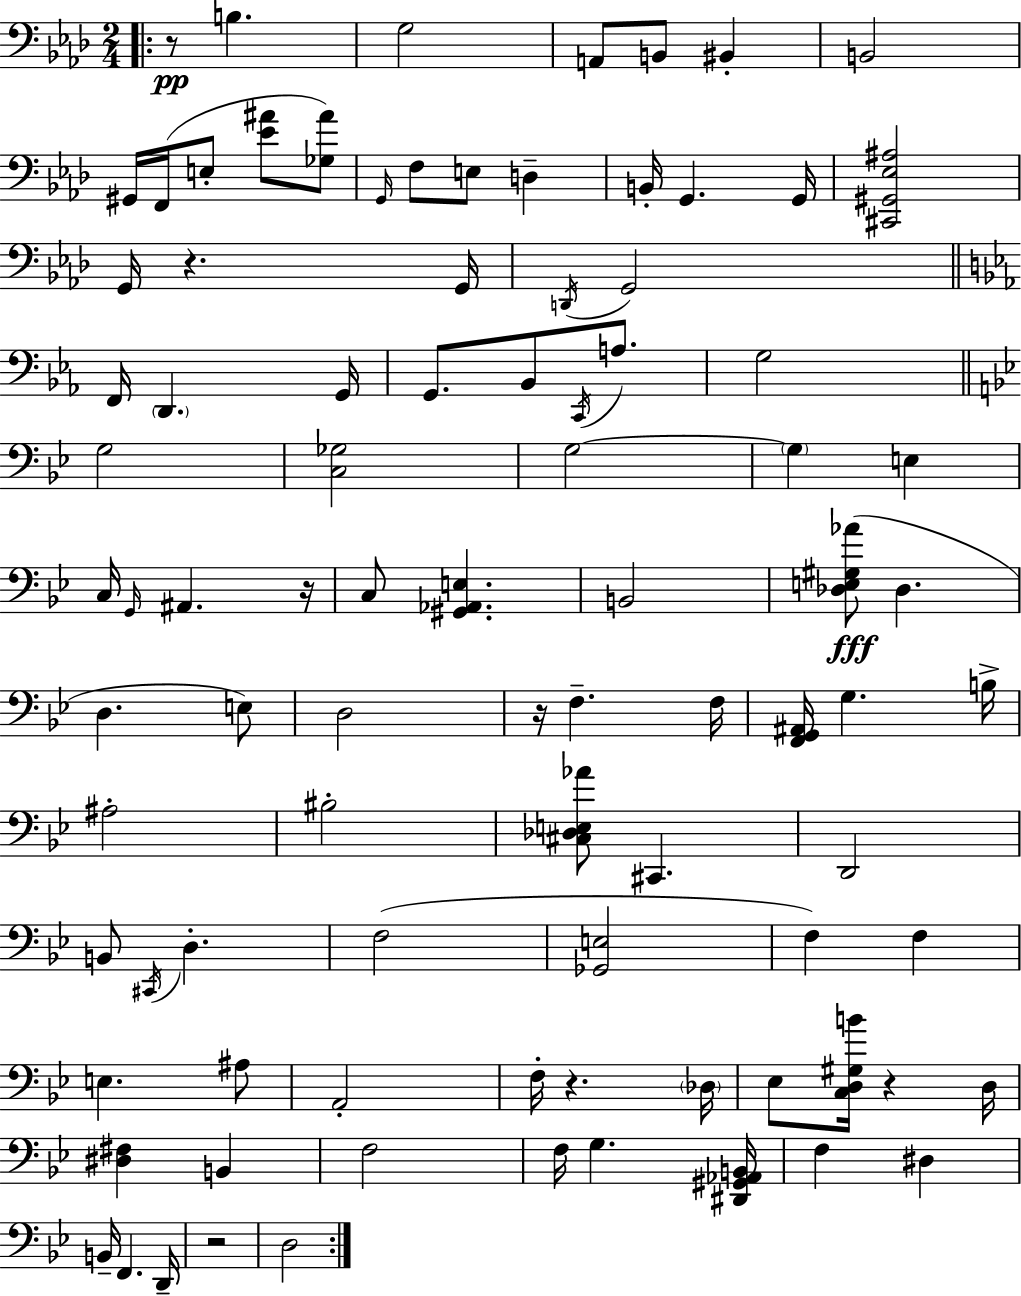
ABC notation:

X:1
T:
M:2/4
L:1/8
K:Ab clef=bass
|: !pp!z =B,3 | G,4 | =A,, =B,, .^B,,2 | =B,,4 |
^G,,/2 (F,,/2 .=E, [_E^A] [_G,^A]) | {G,,/2} F, =E, !tenuto!=D,2 | .=B,,/2 G,,3 G,,/2 | [^C,,^G,,E,^A,]4 |
G,,/2 z3 G,,/2 | {/=D,,/2} G,,4 ||
K:Eb clef=bass
F,,/2 D,,3 G,,/2 | G,,3/2 B,, {/C,,/2} =A,3/2 | G,4 ||
K:Bb clef=bass
G,4 | [C,_G,]4 | G,4- | G,2 =E,2 |
C,/2 {G,,/2} ^A,,3 z/2 | C, [^G,,_A,,=E,]3 | =B,,4 | (!fff![_D,=E,^G,_A] _D,3 |
D,3 =E,) | D,4 | z/2 !tenuto!F,3 F,/2 | [F,,G,,^A,,]/2 G,3 !accent!=B,/2 |
.^A,4 | .^B,4 | [^C,_D,=E,_A] ^C,,3 | D,,4 |
=B,, {/^C,,/2} .D,3 | (F,4 | [_G,,=E,]4 | F,2) F,2 |
=E,3 ^A, | .A,,4 | .F,/2 z3 _D,/2 | E, [C,D,^G,=B]/2 z2 D,/2 |
[^D,^F,]2 =B,,2 | F,4 | F,/2 G,3 [^D,,^G,,_A,,=B,,]/2 | F,2 ^D,2 |
!tenuto!=B,,/2 F,,3 !tenuto!D,,/2 | z4 | D,4 :|